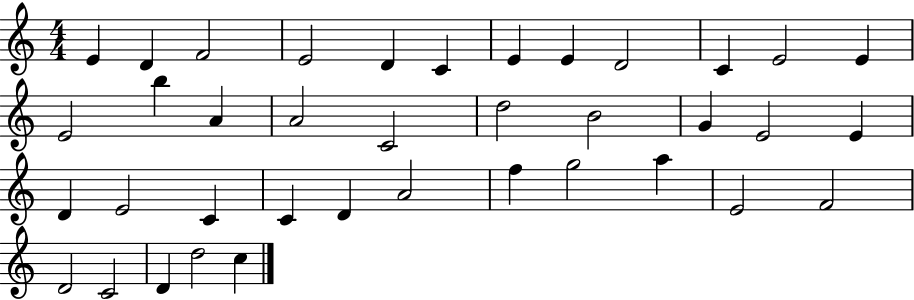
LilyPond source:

{
  \clef treble
  \numericTimeSignature
  \time 4/4
  \key c \major
  e'4 d'4 f'2 | e'2 d'4 c'4 | e'4 e'4 d'2 | c'4 e'2 e'4 | \break e'2 b''4 a'4 | a'2 c'2 | d''2 b'2 | g'4 e'2 e'4 | \break d'4 e'2 c'4 | c'4 d'4 a'2 | f''4 g''2 a''4 | e'2 f'2 | \break d'2 c'2 | d'4 d''2 c''4 | \bar "|."
}